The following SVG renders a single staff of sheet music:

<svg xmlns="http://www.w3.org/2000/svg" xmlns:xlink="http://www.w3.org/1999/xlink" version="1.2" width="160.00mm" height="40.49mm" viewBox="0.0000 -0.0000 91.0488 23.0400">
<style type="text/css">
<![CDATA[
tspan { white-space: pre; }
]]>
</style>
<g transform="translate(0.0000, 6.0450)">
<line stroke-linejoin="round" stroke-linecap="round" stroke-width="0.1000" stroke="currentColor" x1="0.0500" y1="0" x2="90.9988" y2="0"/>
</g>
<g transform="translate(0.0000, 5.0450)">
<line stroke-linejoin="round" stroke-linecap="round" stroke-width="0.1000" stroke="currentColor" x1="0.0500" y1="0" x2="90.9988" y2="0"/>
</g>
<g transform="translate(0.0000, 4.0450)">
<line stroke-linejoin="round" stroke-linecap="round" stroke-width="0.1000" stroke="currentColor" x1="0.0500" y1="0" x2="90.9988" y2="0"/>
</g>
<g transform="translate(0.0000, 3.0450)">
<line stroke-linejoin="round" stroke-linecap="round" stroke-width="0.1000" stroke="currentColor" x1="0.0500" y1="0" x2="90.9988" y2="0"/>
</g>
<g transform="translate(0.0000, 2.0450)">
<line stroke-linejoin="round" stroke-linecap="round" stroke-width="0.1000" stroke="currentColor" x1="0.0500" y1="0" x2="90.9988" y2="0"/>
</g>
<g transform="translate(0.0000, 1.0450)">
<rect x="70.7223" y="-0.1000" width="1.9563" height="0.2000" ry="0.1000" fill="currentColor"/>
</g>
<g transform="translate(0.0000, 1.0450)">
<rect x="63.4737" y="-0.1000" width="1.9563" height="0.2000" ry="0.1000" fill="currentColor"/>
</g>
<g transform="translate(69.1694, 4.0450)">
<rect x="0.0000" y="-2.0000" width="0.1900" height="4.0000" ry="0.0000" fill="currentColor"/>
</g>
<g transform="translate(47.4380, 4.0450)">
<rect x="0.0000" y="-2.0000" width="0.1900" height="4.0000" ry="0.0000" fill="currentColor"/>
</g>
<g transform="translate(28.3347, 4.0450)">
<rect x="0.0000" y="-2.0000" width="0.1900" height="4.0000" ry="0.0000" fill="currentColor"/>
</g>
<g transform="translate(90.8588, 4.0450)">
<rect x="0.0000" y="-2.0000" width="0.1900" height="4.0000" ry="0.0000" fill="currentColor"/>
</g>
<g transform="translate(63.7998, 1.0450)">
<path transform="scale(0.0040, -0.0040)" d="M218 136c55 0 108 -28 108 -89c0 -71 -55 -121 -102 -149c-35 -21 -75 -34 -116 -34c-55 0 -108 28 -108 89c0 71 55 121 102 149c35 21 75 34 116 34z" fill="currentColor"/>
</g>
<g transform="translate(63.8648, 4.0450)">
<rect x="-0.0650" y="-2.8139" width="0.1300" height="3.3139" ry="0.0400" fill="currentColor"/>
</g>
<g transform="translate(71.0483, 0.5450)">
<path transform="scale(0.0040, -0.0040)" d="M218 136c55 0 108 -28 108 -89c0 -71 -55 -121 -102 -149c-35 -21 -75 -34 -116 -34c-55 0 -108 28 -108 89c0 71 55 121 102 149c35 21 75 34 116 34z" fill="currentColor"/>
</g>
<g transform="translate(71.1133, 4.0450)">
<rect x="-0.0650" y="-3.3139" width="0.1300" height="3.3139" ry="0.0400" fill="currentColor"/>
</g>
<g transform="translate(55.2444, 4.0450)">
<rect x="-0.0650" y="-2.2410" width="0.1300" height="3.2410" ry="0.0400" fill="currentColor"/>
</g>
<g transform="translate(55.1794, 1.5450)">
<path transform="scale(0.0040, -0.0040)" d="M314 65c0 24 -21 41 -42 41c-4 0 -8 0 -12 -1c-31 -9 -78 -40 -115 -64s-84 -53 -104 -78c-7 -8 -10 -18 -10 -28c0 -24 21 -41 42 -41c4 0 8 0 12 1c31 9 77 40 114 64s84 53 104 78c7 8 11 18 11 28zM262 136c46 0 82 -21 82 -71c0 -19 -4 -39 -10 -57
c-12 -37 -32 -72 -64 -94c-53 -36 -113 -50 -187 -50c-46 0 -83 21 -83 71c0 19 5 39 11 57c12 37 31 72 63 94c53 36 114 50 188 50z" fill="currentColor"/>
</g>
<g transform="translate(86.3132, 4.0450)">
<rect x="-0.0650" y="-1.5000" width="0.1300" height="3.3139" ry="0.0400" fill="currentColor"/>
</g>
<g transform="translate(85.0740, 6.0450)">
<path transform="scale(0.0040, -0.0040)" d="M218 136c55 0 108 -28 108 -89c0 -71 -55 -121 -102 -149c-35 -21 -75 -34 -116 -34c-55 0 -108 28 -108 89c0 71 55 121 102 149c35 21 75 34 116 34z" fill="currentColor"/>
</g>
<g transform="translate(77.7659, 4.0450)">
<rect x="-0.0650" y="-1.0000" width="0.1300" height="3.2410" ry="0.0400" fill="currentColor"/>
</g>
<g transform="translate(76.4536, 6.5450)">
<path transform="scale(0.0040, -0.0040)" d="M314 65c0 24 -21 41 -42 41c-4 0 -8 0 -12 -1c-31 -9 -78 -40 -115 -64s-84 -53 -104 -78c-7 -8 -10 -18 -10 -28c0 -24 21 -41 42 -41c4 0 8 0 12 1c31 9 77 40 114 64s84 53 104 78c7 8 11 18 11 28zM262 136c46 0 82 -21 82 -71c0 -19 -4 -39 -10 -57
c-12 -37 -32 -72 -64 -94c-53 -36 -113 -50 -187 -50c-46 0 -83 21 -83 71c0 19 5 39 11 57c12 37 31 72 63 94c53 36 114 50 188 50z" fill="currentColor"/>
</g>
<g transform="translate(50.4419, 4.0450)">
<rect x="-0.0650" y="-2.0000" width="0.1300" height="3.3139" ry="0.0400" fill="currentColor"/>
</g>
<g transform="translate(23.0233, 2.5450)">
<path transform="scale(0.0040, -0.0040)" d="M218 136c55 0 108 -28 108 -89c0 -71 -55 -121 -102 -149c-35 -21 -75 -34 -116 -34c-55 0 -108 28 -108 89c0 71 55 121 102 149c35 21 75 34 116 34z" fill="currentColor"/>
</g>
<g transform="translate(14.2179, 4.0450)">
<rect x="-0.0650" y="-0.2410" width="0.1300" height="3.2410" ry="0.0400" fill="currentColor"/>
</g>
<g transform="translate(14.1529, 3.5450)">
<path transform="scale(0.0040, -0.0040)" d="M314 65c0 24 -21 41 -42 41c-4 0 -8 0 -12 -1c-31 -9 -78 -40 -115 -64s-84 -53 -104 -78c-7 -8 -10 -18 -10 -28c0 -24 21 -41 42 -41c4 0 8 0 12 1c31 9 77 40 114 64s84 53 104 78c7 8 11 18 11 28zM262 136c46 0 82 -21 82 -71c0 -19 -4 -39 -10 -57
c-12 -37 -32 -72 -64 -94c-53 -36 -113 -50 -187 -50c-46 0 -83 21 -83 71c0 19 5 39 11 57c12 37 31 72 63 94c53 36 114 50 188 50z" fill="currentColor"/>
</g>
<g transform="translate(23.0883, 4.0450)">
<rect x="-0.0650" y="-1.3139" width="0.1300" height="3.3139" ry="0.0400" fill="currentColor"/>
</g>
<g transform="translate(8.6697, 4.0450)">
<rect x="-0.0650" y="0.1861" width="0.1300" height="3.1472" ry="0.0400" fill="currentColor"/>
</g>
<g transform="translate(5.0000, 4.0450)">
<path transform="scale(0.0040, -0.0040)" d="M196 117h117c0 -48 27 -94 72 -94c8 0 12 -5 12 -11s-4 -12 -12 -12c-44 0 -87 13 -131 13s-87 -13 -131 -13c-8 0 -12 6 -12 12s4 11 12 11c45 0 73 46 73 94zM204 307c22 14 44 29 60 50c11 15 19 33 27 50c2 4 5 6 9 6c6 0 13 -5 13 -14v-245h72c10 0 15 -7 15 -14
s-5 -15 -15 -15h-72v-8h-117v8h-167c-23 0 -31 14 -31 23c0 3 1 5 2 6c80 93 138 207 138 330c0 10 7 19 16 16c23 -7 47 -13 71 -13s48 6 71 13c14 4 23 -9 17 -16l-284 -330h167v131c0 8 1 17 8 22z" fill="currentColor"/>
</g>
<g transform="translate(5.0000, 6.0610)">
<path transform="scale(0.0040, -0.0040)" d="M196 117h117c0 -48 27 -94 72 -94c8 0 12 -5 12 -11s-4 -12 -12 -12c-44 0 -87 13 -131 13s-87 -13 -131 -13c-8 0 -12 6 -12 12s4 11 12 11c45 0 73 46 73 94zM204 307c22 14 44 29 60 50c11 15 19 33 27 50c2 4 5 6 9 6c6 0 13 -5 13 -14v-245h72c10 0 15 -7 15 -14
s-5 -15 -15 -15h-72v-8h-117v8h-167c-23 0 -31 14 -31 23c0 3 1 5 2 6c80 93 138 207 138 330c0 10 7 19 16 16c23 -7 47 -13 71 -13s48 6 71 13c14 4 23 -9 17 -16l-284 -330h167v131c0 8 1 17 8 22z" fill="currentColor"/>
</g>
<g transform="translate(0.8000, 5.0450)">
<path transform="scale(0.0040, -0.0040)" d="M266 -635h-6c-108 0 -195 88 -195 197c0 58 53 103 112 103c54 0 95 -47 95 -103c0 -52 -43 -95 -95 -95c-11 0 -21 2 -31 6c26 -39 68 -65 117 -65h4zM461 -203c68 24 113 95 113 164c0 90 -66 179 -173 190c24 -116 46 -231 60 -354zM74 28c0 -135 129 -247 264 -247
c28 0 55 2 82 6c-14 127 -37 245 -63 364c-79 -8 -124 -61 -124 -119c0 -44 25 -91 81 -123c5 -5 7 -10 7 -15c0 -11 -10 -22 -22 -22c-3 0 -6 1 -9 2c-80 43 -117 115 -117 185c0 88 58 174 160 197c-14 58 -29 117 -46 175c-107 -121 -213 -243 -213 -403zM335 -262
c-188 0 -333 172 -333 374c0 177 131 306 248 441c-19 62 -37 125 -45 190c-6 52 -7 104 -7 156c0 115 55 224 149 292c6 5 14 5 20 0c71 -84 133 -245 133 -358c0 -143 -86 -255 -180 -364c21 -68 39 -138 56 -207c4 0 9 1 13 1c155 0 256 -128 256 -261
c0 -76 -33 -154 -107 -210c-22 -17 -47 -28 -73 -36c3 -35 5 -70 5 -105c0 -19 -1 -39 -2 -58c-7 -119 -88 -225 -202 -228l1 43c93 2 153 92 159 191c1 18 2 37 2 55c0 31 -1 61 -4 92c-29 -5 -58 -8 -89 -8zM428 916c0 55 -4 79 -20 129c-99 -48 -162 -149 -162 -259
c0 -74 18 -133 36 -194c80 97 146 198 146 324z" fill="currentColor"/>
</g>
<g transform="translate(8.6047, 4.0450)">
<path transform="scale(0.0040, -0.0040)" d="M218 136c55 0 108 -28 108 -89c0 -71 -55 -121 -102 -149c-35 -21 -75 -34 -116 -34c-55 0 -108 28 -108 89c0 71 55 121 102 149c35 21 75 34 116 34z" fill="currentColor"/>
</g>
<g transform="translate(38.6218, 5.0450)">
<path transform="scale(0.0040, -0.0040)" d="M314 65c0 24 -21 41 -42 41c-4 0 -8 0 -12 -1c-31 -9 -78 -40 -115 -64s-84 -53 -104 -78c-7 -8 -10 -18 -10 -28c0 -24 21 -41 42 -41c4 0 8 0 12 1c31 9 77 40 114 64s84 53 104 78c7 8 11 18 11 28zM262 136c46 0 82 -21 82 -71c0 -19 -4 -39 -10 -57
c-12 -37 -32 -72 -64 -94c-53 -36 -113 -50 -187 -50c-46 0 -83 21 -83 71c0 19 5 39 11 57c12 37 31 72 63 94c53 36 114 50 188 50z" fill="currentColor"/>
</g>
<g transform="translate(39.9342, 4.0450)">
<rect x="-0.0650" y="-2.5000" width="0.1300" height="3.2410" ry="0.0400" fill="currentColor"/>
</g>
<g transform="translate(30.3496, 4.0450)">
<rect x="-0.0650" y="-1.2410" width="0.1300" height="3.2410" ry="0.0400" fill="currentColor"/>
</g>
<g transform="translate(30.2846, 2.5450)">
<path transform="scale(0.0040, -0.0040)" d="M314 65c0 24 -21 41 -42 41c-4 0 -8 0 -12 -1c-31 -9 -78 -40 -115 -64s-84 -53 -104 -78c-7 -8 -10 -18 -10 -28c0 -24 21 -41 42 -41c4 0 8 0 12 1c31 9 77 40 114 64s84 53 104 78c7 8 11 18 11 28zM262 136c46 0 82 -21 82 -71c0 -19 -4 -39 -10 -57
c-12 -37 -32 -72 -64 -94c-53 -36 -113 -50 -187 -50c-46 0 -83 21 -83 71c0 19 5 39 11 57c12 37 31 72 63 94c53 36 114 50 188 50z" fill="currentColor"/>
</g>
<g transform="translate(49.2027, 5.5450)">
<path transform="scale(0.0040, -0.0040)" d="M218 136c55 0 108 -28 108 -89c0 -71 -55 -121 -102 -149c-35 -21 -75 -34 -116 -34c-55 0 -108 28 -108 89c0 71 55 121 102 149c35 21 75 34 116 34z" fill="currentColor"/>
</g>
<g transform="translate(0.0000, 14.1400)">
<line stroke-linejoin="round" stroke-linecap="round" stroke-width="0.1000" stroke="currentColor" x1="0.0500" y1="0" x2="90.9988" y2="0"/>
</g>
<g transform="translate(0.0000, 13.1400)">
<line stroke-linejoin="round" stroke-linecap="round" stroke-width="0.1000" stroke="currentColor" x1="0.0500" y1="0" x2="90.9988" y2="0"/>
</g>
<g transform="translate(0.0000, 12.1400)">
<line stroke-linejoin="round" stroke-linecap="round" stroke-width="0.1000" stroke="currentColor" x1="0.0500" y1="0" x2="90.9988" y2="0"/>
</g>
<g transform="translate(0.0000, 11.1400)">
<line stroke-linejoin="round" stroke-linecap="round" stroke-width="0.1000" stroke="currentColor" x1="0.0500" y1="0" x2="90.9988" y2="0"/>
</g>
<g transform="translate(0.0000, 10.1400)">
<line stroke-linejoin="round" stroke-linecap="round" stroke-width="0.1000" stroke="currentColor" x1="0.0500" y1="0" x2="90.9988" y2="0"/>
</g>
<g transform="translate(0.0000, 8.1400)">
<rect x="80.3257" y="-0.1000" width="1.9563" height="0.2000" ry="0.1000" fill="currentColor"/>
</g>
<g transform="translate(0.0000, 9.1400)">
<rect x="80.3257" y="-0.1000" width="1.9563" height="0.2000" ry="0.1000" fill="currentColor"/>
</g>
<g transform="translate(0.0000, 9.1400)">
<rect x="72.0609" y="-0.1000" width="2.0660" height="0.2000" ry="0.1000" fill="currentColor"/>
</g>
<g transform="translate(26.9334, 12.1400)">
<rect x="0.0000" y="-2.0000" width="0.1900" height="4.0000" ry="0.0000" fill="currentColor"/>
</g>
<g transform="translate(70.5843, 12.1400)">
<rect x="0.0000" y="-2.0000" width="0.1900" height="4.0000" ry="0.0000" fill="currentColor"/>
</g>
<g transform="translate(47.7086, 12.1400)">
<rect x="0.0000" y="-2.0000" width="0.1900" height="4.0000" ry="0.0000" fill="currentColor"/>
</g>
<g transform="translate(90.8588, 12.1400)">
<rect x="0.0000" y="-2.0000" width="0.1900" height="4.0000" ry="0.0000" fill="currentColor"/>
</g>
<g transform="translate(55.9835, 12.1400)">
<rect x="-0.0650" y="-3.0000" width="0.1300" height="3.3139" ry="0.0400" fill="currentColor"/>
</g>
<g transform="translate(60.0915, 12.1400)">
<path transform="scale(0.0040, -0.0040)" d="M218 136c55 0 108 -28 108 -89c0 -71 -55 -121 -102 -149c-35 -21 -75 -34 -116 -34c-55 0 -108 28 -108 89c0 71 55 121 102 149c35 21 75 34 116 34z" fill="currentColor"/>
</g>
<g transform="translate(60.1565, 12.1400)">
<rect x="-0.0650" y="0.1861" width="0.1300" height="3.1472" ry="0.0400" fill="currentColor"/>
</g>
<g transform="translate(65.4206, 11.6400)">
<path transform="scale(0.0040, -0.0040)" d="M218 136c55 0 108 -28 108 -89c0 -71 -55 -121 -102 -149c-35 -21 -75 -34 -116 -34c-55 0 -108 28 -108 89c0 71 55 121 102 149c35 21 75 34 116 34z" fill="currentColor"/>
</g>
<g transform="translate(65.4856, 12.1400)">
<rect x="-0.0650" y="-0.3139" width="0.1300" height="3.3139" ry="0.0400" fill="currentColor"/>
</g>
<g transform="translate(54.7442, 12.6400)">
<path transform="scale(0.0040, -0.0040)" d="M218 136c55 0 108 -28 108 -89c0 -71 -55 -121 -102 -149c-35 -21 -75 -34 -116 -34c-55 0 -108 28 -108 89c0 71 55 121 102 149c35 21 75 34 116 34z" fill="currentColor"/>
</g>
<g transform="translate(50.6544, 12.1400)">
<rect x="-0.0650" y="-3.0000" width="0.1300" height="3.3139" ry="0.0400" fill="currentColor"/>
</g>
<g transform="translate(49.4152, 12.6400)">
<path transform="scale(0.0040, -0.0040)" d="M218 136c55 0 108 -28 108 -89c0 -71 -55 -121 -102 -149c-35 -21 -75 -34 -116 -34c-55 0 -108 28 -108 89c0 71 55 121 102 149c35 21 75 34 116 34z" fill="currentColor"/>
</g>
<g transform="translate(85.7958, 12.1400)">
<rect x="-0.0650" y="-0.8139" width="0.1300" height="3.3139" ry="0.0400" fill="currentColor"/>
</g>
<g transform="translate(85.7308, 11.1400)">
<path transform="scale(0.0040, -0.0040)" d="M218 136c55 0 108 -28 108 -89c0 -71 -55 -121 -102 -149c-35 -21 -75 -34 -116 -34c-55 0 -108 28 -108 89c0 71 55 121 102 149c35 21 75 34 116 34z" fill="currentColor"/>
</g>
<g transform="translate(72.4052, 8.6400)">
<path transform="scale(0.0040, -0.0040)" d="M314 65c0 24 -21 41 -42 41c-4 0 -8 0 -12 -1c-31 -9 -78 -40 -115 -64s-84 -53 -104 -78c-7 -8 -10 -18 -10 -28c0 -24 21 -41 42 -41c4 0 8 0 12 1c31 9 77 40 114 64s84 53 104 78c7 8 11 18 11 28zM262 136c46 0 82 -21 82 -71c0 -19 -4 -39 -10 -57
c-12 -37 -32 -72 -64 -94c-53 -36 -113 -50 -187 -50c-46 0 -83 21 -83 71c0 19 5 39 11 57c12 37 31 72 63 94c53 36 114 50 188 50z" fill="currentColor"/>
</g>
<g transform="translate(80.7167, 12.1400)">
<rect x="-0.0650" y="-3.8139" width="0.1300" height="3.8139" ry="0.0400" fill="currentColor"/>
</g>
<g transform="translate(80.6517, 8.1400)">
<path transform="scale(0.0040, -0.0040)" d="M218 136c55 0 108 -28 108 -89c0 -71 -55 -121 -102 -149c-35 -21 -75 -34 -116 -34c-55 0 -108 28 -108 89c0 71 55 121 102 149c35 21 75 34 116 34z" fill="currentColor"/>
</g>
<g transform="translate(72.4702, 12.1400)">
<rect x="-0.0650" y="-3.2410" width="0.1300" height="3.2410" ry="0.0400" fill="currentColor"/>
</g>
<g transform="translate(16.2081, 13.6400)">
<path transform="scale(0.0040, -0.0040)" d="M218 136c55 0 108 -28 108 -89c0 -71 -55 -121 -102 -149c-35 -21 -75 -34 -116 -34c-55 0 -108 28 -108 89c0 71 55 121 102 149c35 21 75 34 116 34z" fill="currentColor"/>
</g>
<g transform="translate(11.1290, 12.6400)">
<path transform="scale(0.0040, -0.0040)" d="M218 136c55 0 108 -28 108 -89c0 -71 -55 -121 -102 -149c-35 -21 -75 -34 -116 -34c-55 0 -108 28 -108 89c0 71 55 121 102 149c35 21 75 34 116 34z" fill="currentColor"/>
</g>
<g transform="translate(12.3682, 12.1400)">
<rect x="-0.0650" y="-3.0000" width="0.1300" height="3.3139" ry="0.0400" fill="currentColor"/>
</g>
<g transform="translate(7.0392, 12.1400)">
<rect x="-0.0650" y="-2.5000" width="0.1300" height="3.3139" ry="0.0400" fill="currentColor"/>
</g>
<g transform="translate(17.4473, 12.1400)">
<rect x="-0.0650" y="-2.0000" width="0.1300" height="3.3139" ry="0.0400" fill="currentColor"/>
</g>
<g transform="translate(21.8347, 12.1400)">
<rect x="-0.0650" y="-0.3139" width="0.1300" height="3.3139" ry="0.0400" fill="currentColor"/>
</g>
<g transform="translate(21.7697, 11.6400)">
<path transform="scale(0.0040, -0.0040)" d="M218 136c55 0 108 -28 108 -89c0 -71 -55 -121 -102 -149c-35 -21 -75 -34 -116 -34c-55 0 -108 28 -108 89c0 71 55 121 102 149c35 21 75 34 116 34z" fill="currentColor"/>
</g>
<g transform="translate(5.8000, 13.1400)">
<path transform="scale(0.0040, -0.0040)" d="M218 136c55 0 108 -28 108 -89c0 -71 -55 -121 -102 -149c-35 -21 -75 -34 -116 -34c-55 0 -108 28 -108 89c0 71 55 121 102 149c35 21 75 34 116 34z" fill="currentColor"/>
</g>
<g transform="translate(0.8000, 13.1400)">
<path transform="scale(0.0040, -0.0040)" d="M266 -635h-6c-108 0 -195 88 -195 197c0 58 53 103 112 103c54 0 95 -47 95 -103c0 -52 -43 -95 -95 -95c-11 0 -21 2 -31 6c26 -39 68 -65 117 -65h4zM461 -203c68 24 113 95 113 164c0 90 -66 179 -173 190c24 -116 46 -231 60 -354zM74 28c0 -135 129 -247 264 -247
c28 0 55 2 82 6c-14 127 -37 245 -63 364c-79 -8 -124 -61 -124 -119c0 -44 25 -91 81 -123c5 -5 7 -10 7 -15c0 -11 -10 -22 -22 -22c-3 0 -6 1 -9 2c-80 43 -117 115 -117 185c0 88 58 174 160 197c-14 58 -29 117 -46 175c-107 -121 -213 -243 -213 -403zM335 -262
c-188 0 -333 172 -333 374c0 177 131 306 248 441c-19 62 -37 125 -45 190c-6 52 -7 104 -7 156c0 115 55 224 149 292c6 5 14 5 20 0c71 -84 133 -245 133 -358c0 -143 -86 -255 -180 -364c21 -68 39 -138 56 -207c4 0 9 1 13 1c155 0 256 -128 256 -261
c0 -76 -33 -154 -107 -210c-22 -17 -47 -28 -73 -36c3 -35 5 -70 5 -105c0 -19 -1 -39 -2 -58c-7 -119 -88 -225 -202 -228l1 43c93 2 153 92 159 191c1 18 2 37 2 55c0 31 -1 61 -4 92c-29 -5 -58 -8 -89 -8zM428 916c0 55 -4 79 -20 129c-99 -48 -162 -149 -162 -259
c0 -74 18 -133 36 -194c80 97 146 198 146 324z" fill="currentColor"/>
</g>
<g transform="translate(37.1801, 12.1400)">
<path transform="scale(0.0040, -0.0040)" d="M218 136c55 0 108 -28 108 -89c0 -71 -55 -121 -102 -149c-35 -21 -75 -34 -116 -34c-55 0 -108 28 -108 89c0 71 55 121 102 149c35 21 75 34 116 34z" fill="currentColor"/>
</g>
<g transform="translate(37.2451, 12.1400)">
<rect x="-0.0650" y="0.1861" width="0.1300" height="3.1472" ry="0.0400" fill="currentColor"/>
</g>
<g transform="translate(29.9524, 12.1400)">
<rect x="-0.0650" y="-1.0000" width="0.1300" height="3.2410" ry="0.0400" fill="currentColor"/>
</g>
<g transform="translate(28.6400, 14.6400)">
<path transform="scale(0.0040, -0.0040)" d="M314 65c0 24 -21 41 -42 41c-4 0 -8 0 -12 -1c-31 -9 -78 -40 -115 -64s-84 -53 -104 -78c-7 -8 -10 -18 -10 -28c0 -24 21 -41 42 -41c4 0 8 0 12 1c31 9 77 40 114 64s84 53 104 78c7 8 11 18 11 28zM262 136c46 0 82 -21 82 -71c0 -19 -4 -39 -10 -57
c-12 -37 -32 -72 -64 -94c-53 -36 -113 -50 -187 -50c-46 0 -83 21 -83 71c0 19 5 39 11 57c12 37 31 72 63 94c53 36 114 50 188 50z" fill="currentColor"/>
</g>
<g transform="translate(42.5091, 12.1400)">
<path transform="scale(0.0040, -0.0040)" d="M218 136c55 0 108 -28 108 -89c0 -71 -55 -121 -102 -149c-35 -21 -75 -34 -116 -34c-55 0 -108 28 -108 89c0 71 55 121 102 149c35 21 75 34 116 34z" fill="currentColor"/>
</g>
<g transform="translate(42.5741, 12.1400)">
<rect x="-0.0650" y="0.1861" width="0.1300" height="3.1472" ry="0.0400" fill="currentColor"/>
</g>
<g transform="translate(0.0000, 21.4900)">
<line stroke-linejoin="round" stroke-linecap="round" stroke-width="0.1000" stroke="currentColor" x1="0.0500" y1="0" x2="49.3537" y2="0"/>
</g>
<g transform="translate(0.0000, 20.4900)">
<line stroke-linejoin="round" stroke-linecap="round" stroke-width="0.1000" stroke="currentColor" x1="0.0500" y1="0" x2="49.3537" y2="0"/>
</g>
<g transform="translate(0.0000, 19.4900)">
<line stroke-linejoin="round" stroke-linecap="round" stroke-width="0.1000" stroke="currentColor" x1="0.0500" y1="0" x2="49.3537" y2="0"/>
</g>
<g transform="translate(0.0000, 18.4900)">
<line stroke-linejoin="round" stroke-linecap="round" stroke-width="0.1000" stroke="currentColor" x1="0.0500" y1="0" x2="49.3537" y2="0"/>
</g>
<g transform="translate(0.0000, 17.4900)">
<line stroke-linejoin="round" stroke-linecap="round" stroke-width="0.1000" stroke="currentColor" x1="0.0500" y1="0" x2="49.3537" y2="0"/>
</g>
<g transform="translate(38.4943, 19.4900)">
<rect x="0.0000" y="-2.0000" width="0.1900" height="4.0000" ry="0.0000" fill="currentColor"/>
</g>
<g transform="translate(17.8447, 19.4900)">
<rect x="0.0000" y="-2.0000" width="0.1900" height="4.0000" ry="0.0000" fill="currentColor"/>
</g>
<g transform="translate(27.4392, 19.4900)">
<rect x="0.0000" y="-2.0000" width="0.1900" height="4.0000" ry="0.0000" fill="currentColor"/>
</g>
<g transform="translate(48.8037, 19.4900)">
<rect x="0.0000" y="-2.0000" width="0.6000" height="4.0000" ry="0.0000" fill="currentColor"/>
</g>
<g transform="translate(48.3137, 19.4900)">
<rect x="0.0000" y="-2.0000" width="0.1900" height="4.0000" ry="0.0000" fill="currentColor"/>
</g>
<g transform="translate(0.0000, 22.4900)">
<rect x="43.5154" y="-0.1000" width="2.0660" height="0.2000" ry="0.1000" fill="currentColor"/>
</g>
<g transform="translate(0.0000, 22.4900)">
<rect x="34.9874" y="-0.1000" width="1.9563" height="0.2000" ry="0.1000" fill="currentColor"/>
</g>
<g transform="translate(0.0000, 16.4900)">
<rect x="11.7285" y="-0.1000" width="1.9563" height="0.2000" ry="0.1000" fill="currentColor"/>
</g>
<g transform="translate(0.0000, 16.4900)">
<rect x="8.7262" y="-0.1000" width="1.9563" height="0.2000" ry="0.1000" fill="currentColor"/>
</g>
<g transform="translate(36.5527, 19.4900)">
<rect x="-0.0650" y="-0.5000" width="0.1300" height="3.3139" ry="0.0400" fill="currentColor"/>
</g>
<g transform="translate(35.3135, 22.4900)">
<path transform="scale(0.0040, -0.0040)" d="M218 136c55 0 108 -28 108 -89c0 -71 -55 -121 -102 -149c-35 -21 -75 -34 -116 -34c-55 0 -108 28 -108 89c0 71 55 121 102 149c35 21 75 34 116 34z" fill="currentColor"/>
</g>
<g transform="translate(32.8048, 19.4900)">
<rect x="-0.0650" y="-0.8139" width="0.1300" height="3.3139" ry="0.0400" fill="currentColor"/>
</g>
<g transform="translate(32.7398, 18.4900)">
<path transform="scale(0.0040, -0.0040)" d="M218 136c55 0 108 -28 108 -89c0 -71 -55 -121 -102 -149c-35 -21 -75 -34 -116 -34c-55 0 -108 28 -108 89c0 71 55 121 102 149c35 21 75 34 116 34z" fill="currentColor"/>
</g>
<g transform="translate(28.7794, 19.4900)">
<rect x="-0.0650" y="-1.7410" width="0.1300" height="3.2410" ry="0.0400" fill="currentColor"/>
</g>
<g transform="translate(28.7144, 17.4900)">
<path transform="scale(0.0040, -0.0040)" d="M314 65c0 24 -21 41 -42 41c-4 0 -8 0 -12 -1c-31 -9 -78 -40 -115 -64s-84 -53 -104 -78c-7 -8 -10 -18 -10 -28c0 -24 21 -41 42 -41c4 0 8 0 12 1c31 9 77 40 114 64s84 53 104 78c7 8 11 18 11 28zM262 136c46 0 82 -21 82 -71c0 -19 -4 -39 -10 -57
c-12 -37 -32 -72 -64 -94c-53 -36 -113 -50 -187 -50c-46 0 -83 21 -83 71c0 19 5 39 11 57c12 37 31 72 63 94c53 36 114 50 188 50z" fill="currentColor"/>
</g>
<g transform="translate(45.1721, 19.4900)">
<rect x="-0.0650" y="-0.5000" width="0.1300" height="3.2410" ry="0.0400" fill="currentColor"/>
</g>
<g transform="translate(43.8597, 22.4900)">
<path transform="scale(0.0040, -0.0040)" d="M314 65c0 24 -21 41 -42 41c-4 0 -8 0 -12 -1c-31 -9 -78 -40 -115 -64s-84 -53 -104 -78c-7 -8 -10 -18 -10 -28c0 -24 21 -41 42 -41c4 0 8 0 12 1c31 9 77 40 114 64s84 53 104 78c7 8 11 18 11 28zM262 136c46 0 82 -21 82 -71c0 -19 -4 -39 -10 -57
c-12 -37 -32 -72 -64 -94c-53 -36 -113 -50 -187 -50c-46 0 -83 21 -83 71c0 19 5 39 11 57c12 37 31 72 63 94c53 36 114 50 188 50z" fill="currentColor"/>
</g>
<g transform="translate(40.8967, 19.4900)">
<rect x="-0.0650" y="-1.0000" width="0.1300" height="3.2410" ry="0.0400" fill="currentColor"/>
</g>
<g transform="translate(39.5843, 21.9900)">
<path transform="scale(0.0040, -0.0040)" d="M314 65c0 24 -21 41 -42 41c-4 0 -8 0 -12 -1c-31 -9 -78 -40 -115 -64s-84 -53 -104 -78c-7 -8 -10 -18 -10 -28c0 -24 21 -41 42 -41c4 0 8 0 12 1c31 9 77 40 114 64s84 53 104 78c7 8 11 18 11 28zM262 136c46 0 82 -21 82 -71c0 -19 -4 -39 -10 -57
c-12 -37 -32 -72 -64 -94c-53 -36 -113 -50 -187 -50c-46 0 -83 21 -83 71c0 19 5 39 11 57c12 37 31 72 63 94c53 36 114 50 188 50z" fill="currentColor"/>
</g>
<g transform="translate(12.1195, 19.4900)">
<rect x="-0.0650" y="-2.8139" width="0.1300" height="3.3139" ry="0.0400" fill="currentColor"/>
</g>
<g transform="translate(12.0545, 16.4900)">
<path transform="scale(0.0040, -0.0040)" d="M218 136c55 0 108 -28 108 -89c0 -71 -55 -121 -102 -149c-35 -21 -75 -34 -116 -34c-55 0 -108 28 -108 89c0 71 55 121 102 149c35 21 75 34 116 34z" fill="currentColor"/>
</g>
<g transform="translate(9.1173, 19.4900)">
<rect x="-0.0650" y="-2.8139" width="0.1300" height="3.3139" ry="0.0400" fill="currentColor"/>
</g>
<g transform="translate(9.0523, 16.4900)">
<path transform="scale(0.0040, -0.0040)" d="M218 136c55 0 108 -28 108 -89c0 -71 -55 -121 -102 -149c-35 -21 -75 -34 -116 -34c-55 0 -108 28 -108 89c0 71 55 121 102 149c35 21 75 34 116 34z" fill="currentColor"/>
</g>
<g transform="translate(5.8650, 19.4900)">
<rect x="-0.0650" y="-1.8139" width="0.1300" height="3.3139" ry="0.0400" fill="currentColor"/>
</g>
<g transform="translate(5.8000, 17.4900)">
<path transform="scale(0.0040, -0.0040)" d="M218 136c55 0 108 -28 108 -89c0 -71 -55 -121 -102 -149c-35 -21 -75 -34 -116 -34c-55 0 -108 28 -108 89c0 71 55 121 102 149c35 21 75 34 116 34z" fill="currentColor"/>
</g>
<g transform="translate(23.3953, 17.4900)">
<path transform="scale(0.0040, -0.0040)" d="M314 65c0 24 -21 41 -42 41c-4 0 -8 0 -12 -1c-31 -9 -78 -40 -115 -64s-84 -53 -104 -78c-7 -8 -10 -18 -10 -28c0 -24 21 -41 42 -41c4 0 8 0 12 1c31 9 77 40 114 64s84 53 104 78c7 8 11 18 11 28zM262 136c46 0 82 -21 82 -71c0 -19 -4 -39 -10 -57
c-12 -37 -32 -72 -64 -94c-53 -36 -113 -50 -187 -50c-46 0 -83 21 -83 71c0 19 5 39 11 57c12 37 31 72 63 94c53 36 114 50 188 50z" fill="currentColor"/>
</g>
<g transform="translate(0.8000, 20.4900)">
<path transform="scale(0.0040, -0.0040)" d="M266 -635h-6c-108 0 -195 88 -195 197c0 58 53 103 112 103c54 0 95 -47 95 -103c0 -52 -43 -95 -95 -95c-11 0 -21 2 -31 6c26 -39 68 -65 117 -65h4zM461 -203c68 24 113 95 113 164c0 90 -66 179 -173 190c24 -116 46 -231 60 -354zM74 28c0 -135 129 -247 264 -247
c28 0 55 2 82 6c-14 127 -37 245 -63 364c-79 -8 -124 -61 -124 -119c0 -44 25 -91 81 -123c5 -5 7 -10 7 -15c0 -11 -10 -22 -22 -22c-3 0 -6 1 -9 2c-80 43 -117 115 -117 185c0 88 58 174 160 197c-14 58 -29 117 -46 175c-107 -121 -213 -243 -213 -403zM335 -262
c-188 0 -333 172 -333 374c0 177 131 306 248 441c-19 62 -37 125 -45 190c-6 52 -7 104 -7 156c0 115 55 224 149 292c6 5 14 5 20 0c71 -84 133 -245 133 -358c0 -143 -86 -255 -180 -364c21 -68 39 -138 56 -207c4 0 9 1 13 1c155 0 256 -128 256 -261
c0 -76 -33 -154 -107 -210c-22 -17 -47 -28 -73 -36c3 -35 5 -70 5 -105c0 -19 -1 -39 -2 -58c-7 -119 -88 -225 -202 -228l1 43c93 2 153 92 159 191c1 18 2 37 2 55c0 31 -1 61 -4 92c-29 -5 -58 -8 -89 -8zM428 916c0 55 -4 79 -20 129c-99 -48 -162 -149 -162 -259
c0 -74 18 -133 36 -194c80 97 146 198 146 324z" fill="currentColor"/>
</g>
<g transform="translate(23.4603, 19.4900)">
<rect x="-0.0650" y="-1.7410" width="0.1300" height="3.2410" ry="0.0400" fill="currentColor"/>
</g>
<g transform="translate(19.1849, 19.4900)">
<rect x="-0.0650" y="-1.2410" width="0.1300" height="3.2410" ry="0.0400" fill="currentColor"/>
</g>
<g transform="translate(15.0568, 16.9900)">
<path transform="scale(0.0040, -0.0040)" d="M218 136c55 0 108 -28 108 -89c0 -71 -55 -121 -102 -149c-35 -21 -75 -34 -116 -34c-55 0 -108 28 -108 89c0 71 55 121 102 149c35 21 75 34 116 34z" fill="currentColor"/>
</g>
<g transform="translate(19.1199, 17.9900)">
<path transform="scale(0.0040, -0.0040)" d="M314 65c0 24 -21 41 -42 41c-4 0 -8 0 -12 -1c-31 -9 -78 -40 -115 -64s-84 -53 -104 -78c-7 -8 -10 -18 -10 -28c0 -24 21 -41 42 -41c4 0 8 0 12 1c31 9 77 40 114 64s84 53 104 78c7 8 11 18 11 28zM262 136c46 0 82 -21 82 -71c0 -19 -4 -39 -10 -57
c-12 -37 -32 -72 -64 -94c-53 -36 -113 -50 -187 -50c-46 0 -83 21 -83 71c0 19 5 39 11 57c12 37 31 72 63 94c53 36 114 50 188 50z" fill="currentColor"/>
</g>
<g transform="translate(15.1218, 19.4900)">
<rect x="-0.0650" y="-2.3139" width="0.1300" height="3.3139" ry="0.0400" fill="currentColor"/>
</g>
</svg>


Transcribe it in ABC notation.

X:1
T:
M:4/4
L:1/8
K:C
B2 c4 e2 | e4 G4 | F2 g4 a2 | b2 D4 E2 |
G2 A2 F2 c2 | D4 B2 B2 | A2 A2 B2 c2 | b4 c'2 d2 |
f2 a2 a2 g2 | e4 f4 | f4 d2 C2 | D4 C4 |]